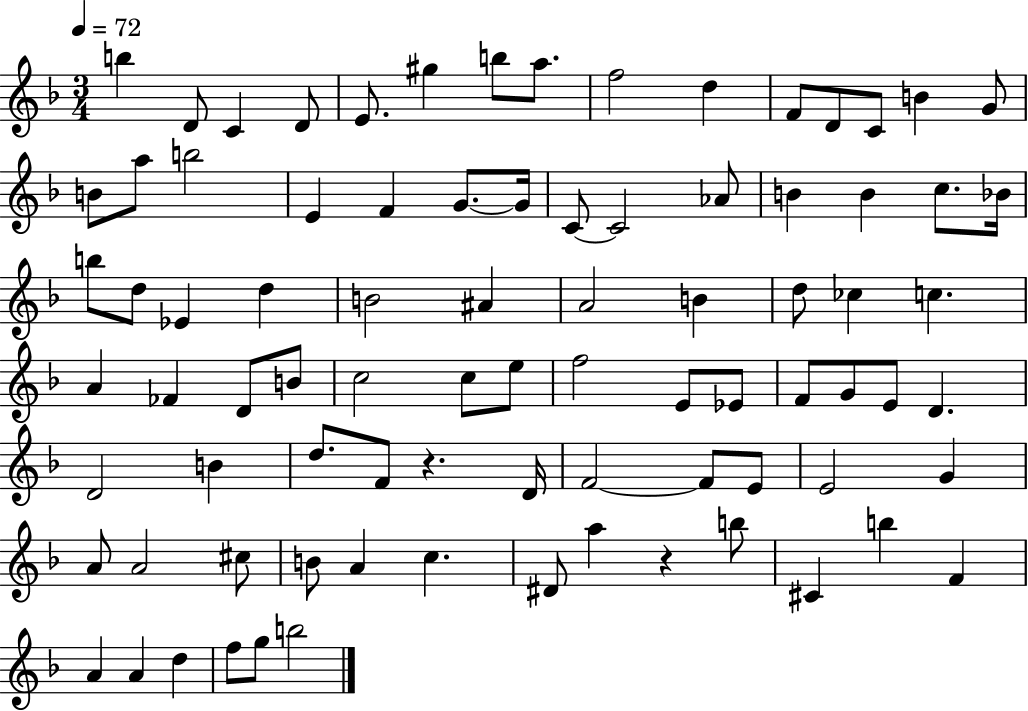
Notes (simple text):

B5/q D4/e C4/q D4/e E4/e. G#5/q B5/e A5/e. F5/h D5/q F4/e D4/e C4/e B4/q G4/e B4/e A5/e B5/h E4/q F4/q G4/e. G4/s C4/e C4/h Ab4/e B4/q B4/q C5/e. Bb4/s B5/e D5/e Eb4/q D5/q B4/h A#4/q A4/h B4/q D5/e Cb5/q C5/q. A4/q Fb4/q D4/e B4/e C5/h C5/e E5/e F5/h E4/e Eb4/e F4/e G4/e E4/e D4/q. D4/h B4/q D5/e. F4/e R/q. D4/s F4/h F4/e E4/e E4/h G4/q A4/e A4/h C#5/e B4/e A4/q C5/q. D#4/e A5/q R/q B5/e C#4/q B5/q F4/q A4/q A4/q D5/q F5/e G5/e B5/h